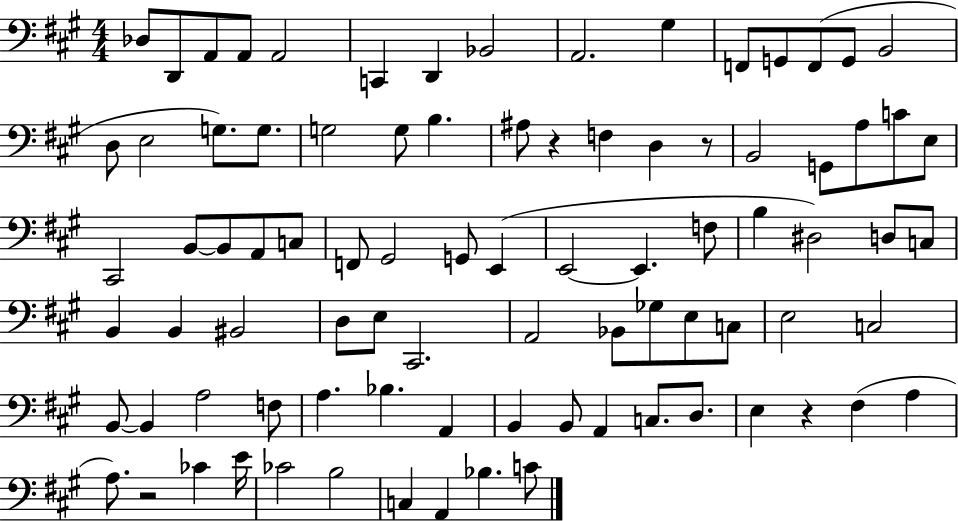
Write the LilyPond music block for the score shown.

{
  \clef bass
  \numericTimeSignature
  \time 4/4
  \key a \major
  des8 d,8 a,8 a,8 a,2 | c,4 d,4 bes,2 | a,2. gis4 | f,8 g,8 f,8( g,8 b,2 | \break d8 e2 g8.) g8. | g2 g8 b4. | ais8 r4 f4 d4 r8 | b,2 g,8 a8 c'8 e8 | \break cis,2 b,8~ b,8 a,8 c8 | f,8 gis,2 g,8 e,4( | e,2~ e,4. f8 | b4 dis2) d8 c8 | \break b,4 b,4 bis,2 | d8 e8 cis,2. | a,2 bes,8 ges8 e8 c8 | e2 c2 | \break b,8~ b,4 a2 f8 | a4. bes4. a,4 | b,4 b,8 a,4 c8. d8. | e4 r4 fis4( a4 | \break a8.) r2 ces'4 e'16 | ces'2 b2 | c4 a,4 bes4. c'8 | \bar "|."
}